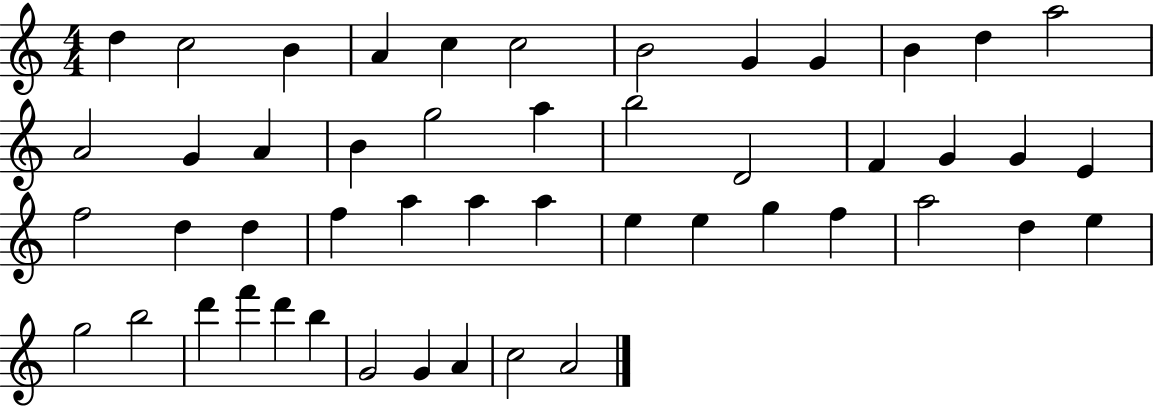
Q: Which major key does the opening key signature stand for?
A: C major